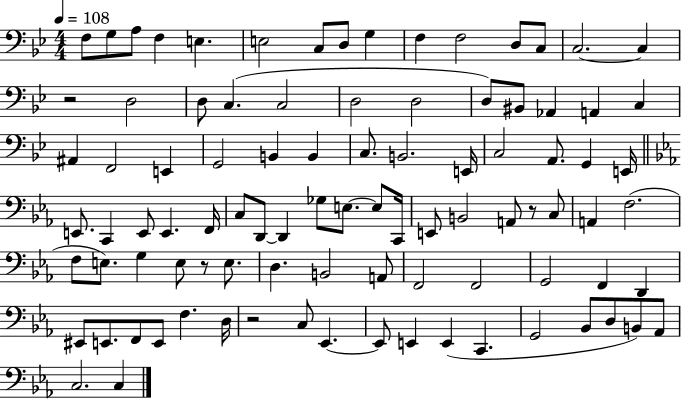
{
  \clef bass
  \numericTimeSignature
  \time 4/4
  \key bes \major
  \tempo 4 = 108
  f8 g8 a8 f4 e4. | e2 c8 d8 g4 | f4 f2 d8 c8 | c2.~ c4 | \break r2 d2 | d8 c4.( c2 | d2 d2 | d8) bis,8 aes,4 a,4 c4 | \break ais,4 f,2 e,4 | g,2 b,4 b,4 | c8. b,2. e,16 | c2 a,8. g,4 e,16 | \break \bar "||" \break \key ees \major e,8. c,4 e,8 e,4. f,16 | c8 d,8~ d,4 ges8 e8.~ e8 c,16 | e,8 b,2 a,8 r8 c8 | a,4 f2.( | \break f8 e8.) g4 e8 r8 e8. | d4. b,2 a,8 | f,2 f,2 | g,2 f,4 d,4 | \break eis,8 e,8. f,8 e,8 f4. d16 | r2 c8 ees,4.~ | ees,8 e,4 e,4( c,4. | g,2 bes,8 d8 b,8) aes,8 | \break c2. c4 | \bar "|."
}